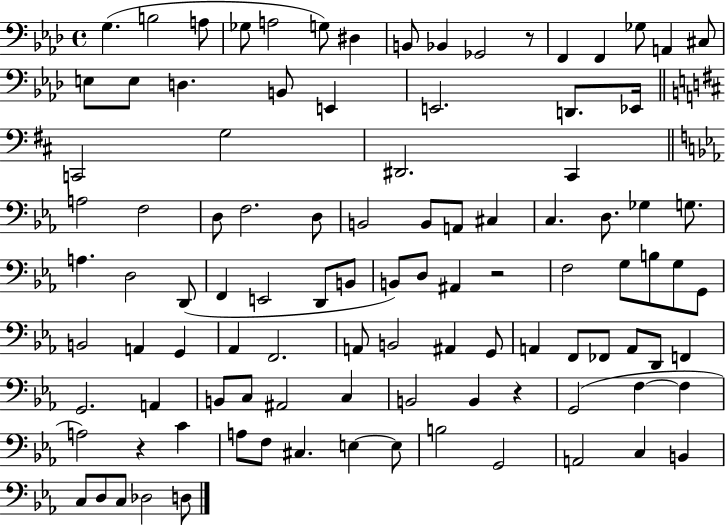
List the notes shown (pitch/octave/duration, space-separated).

G3/q. B3/h A3/e Gb3/e A3/h G3/e D#3/q B2/e Bb2/q Gb2/h R/e F2/q F2/q Gb3/e A2/q C#3/e E3/e E3/e D3/q. B2/e E2/q E2/h. D2/e. Eb2/s C2/h G3/h D#2/h. C#2/q A3/h F3/h D3/e F3/h. D3/e B2/h B2/e A2/e C#3/q C3/q. D3/e. Gb3/q G3/e. A3/q. D3/h D2/e F2/q E2/h D2/e B2/e B2/e D3/e A#2/q R/h F3/h G3/e B3/e G3/e G2/e B2/h A2/q G2/q Ab2/q F2/h. A2/e B2/h A#2/q G2/e A2/q F2/e Fb2/e A2/e D2/e F2/q G2/h. A2/q B2/e C3/e A#2/h C3/q B2/h B2/q R/q G2/h F3/q F3/q A3/h R/q C4/q A3/e F3/e C#3/q. E3/q E3/e B3/h G2/h A2/h C3/q B2/q C3/e D3/e C3/e Db3/h D3/e